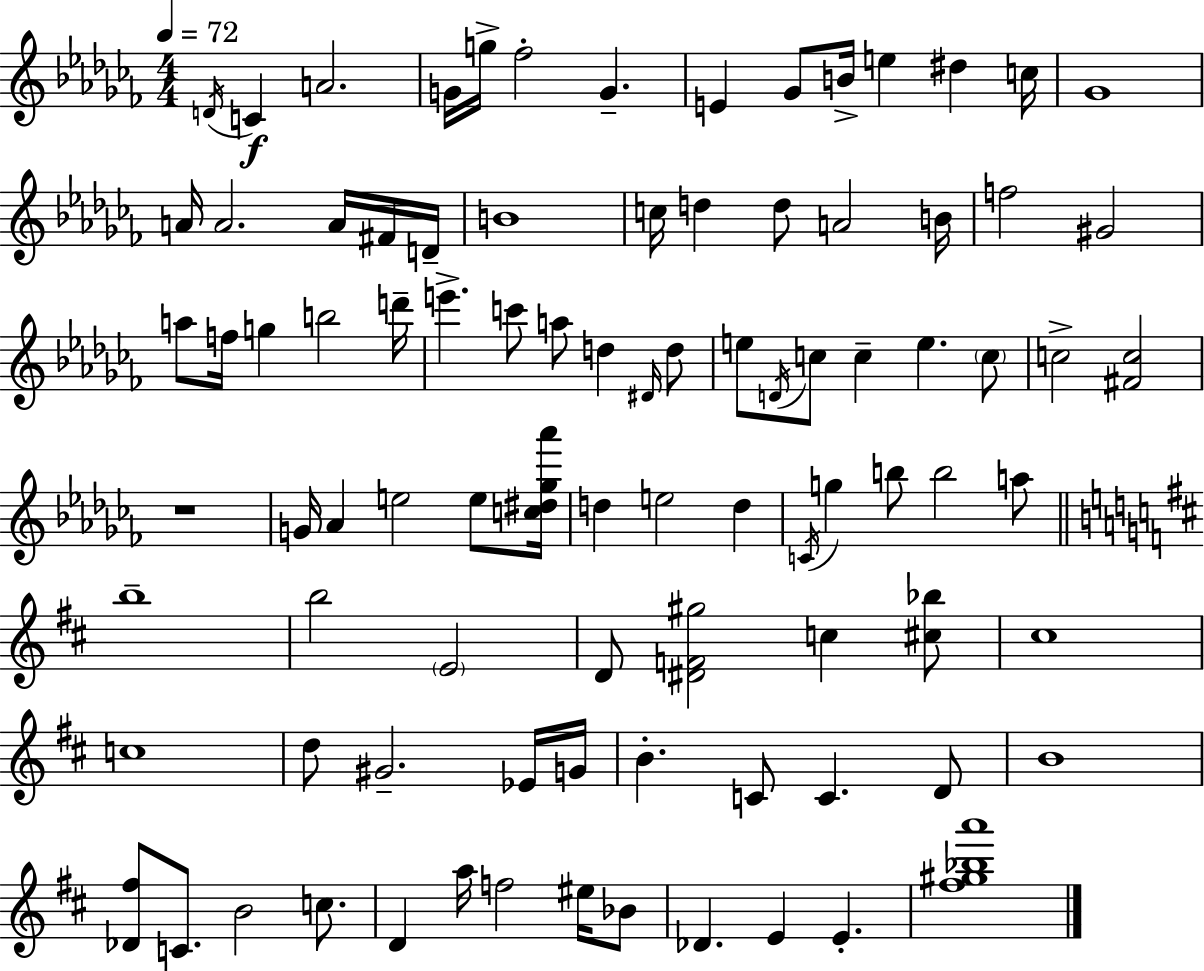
{
  \clef treble
  \numericTimeSignature
  \time 4/4
  \key aes \minor
  \tempo 4 = 72
  \acciaccatura { d'16 }\f c'4 a'2. | g'16 g''16-> fes''2-. g'4.-- | e'4 ges'8 b'16-> e''4 dis''4 c''16 | ges'1 | \break a'16 a'2. a'16 fis'16 d'16-- | b'1 | c''16 d''4 d''8 a'2 b'16 | f''2 gis'2 | \break a''8 f''16 g''4 b''2 d'''16-- | e'''4.-> c'''8 a''8 d''4 \grace { dis'16 } d''8 | e''8 \acciaccatura { d'16 } c''8 c''4-- e''4. \parenthesize c''8 | c''2-> <fis' c''>2 | \break r1 | g'16 aes'4 e''2 e''8 <c'' dis'' ges'' aes'''>16 | d''4 e''2 d''4 | \acciaccatura { c'16 } g''4 b''8 b''2 a''8 | \break \bar "||" \break \key d \major b''1-- | b''2 \parenthesize e'2 | d'8 <dis' f' gis''>2 c''4 <cis'' bes''>8 | cis''1 | \break c''1 | d''8 gis'2.-- ees'16 g'16 | b'4.-. c'8 c'4. d'8 | b'1 | \break <des' fis''>8 c'8. b'2 c''8. | d'4 a''16 f''2 eis''16 bes'8 | des'4. e'4 e'4.-. | <fis'' gis'' bes'' a'''>1 | \break \bar "|."
}